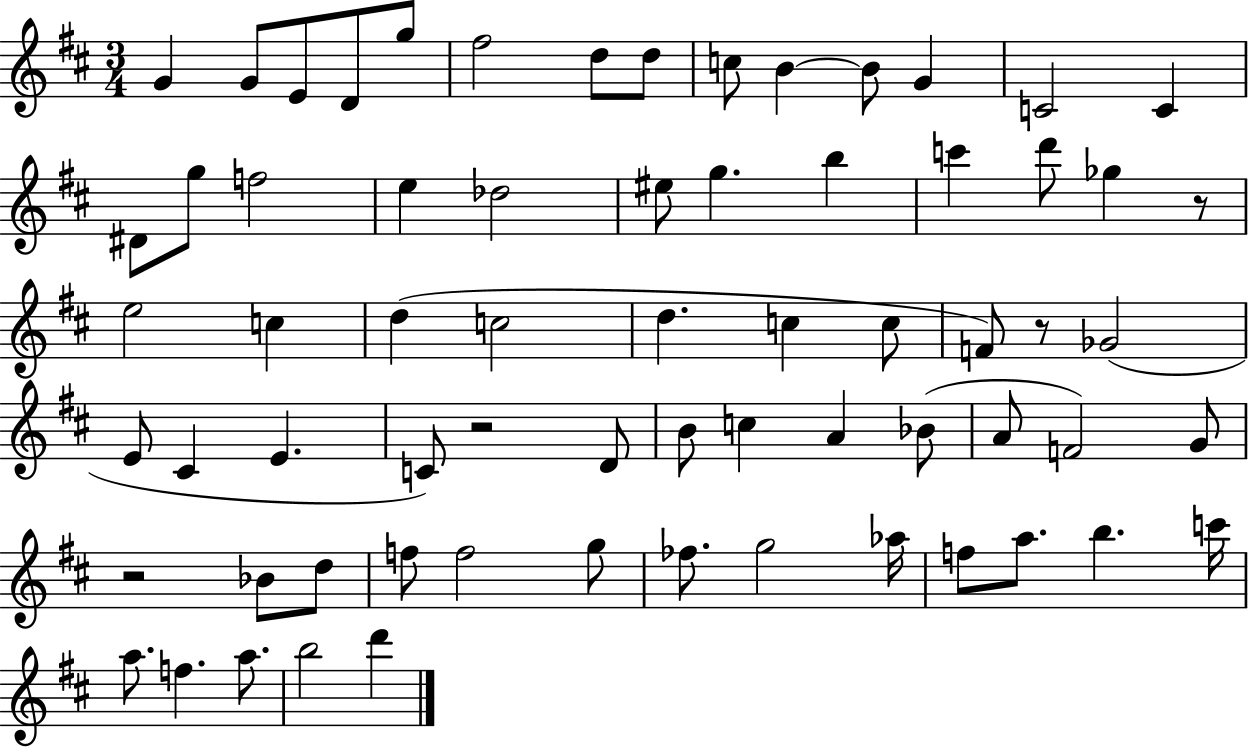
{
  \clef treble
  \numericTimeSignature
  \time 3/4
  \key d \major
  g'4 g'8 e'8 d'8 g''8 | fis''2 d''8 d''8 | c''8 b'4~ b'8 g'4 | c'2 c'4 | \break dis'8 g''8 f''2 | e''4 des''2 | eis''8 g''4. b''4 | c'''4 d'''8 ges''4 r8 | \break e''2 c''4 | d''4( c''2 | d''4. c''4 c''8 | f'8) r8 ges'2( | \break e'8 cis'4 e'4. | c'8) r2 d'8 | b'8 c''4 a'4 bes'8( | a'8 f'2) g'8 | \break r2 bes'8 d''8 | f''8 f''2 g''8 | fes''8. g''2 aes''16 | f''8 a''8. b''4. c'''16 | \break a''8. f''4. a''8. | b''2 d'''4 | \bar "|."
}